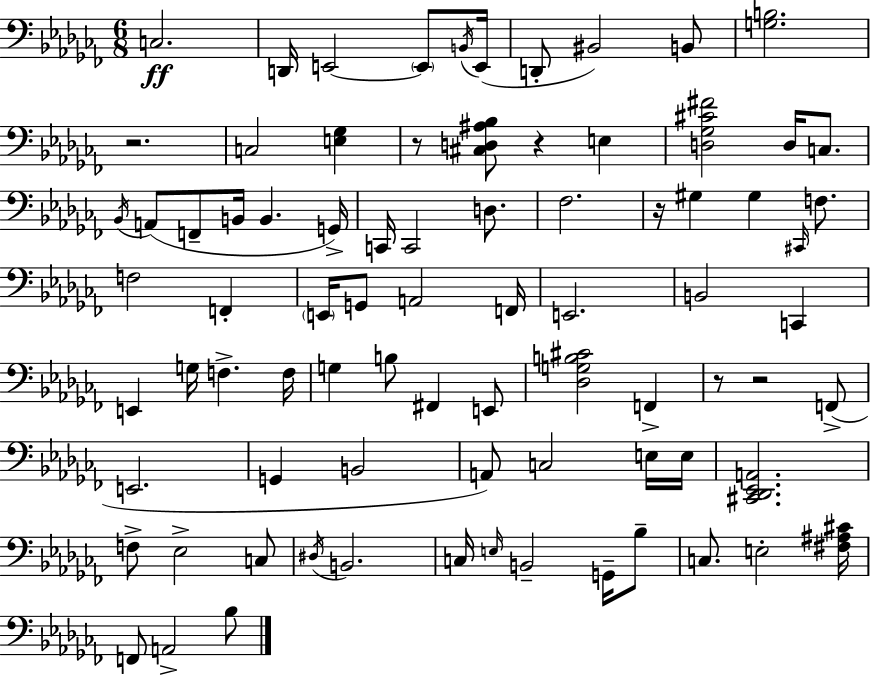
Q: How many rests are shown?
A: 6